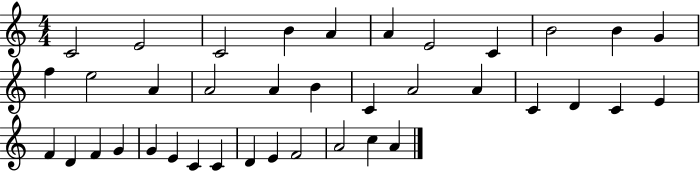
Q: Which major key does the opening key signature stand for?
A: C major